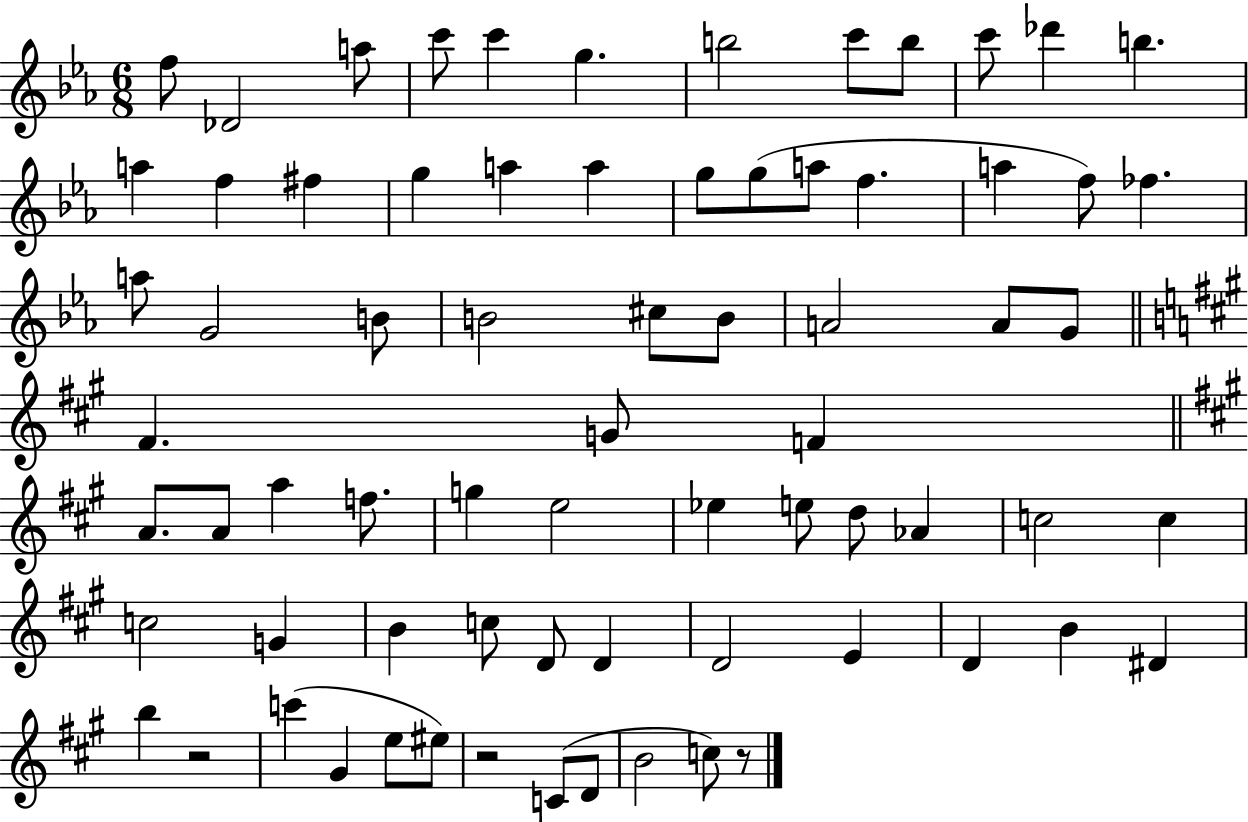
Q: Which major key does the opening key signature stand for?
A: Eb major